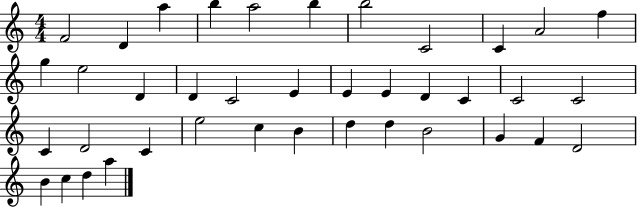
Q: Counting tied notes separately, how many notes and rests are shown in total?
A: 39